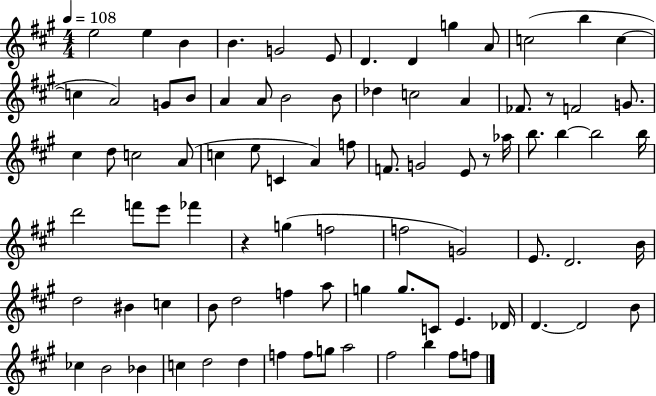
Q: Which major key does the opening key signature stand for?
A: A major